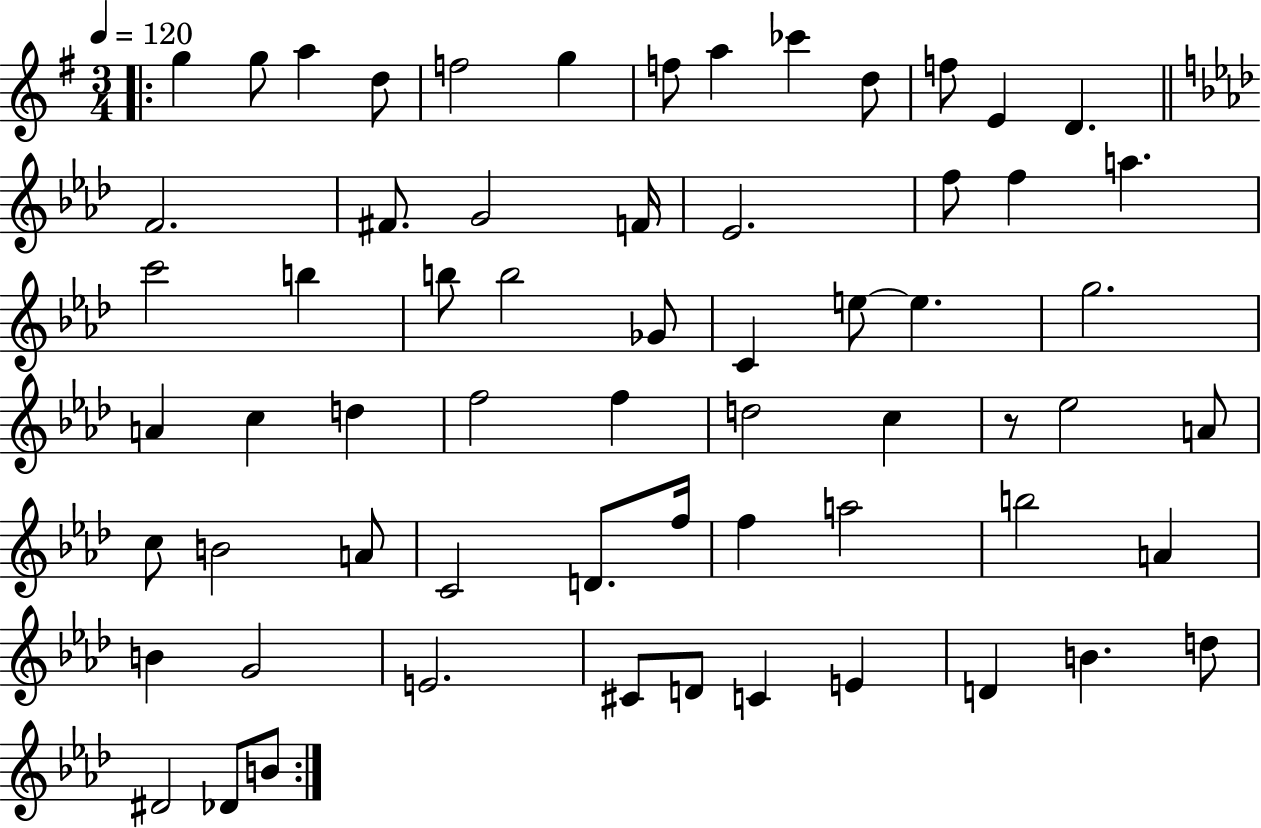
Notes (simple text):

G5/q G5/e A5/q D5/e F5/h G5/q F5/e A5/q Cb6/q D5/e F5/e E4/q D4/q. F4/h. F#4/e. G4/h F4/s Eb4/h. F5/e F5/q A5/q. C6/h B5/q B5/e B5/h Gb4/e C4/q E5/e E5/q. G5/h. A4/q C5/q D5/q F5/h F5/q D5/h C5/q R/e Eb5/h A4/e C5/e B4/h A4/e C4/h D4/e. F5/s F5/q A5/h B5/h A4/q B4/q G4/h E4/h. C#4/e D4/e C4/q E4/q D4/q B4/q. D5/e D#4/h Db4/e B4/e